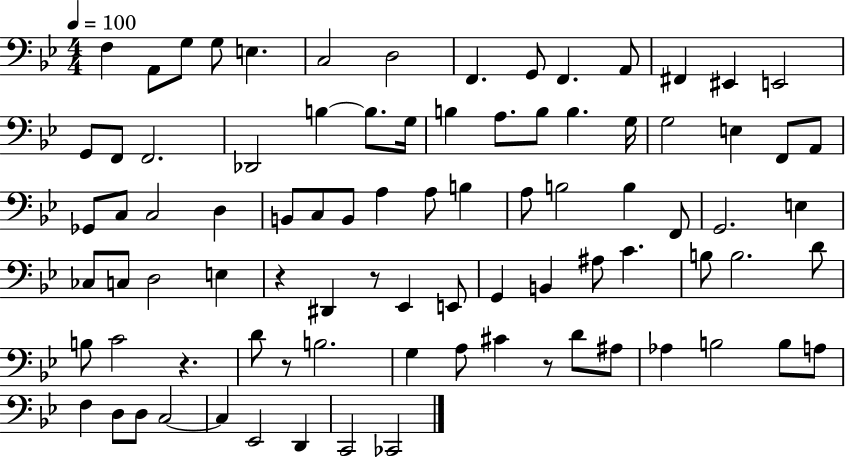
F3/q A2/e G3/e G3/e E3/q. C3/h D3/h F2/q. G2/e F2/q. A2/e F#2/q E#2/q E2/h G2/e F2/e F2/h. Db2/h B3/q B3/e. G3/s B3/q A3/e. B3/e B3/q. G3/s G3/h E3/q F2/e A2/e Gb2/e C3/e C3/h D3/q B2/e C3/e B2/e A3/q A3/e B3/q A3/e B3/h B3/q F2/e G2/h. E3/q Cb3/e C3/e D3/h E3/q R/q D#2/q R/e Eb2/q E2/e G2/q B2/q A#3/e C4/q. B3/e B3/h. D4/e B3/e C4/h R/q. D4/e R/e B3/h. G3/q A3/e C#4/q R/e D4/e A#3/e Ab3/q B3/h B3/e A3/e F3/q D3/e D3/e C3/h C3/q Eb2/h D2/q C2/h Cb2/h